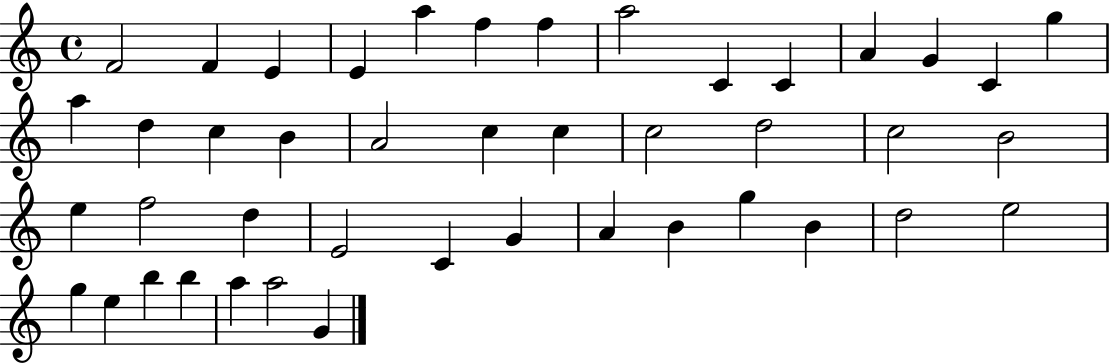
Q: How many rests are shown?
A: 0